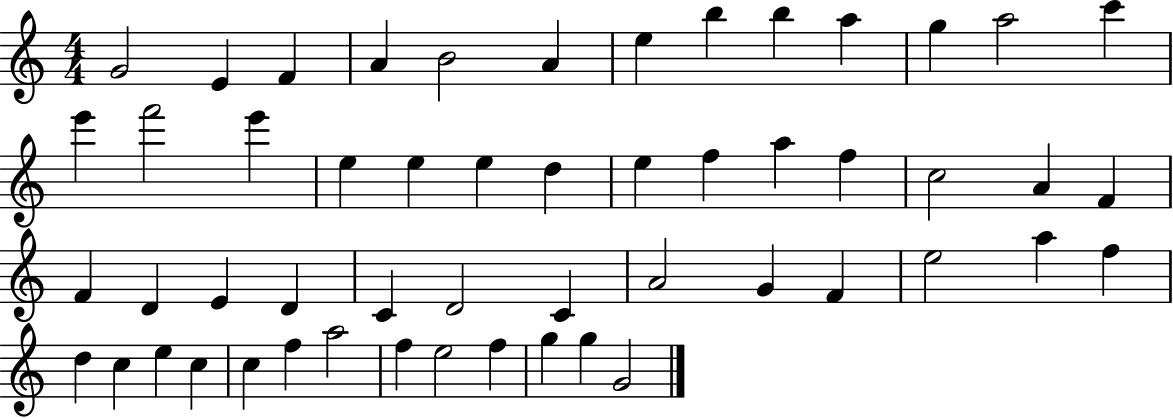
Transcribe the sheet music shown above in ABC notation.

X:1
T:
M:4/4
L:1/8
K:C
G4 E2 F2 | A2 B4 A2 | e2 b2 b2 a2 | g2 a4 c'2 |
e'2 f'4 e'2 | e2 e2 e2 d2 | e2 f2 a2 f2 | c4 A2 F2 |
F2 D2 E2 D2 | C2 D4 C2 | A4 G2 F2 | e4 a2 f2 |
d2 c2 e2 c2 | c2 f2 a4 | f2 e4 f2 | g2 g2 G4 |]